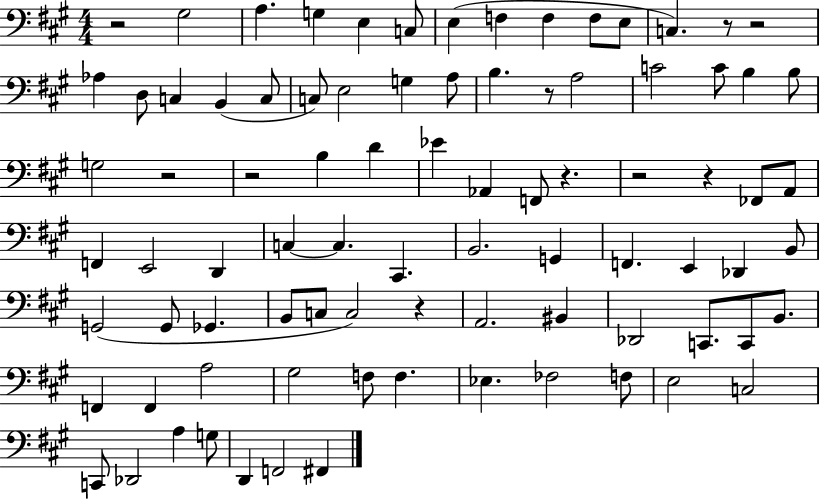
R/h G#3/h A3/q. G3/q E3/q C3/e E3/q F3/q F3/q F3/e E3/e C3/q. R/e R/h Ab3/q D3/e C3/q B2/q C3/e C3/e E3/h G3/q A3/e B3/q. R/e A3/h C4/h C4/e B3/q B3/e G3/h R/h R/h B3/q D4/q Eb4/q Ab2/q F2/e R/q. R/h R/q Fb2/e A2/e F2/q E2/h D2/q C3/q C3/q. C#2/q. B2/h. G2/q F2/q. E2/q Db2/q B2/e G2/h G2/e Gb2/q. B2/e C3/e C3/h R/q A2/h. B#2/q Db2/h C2/e. C2/e B2/e. F2/q F2/q A3/h G#3/h F3/e F3/q. Eb3/q. Fb3/h F3/e E3/h C3/h C2/e Db2/h A3/q G3/e D2/q F2/h F#2/q